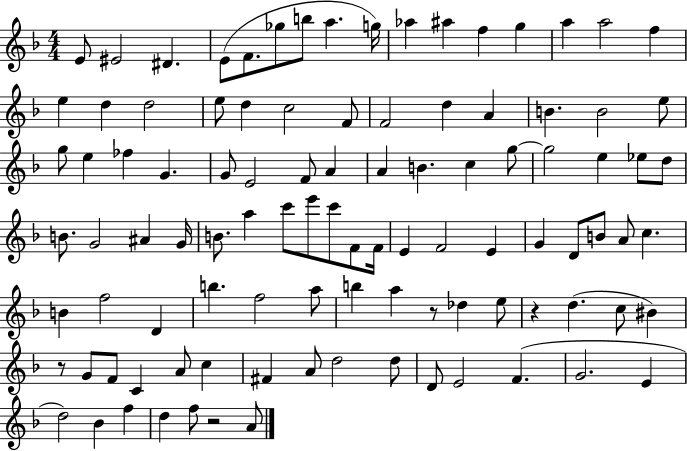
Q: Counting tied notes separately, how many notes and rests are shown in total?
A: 101